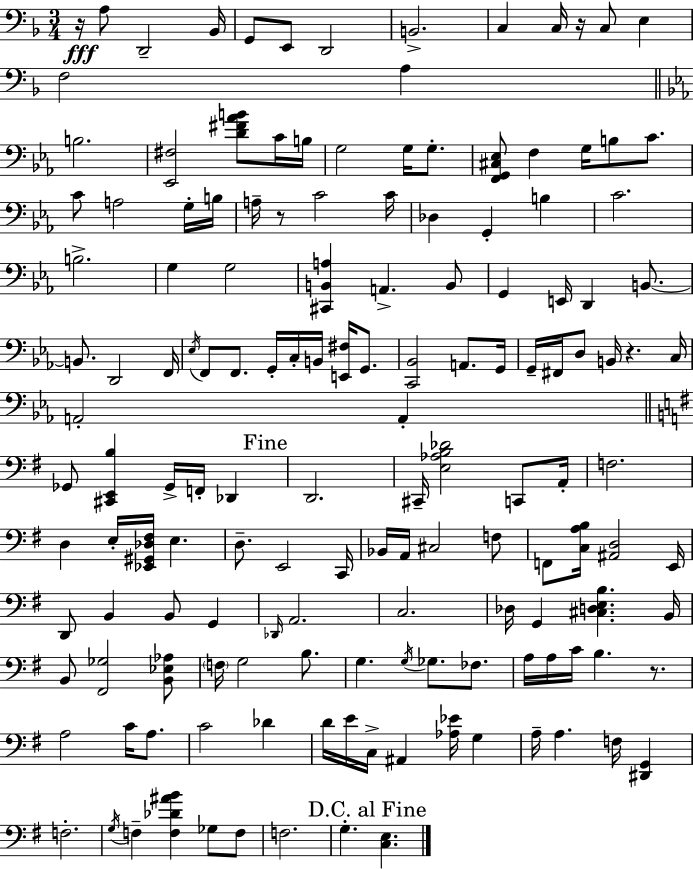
R/s A3/e D2/h Bb2/s G2/e E2/e D2/h B2/h. C3/q C3/s R/s C3/e E3/q F3/h A3/q B3/h. [Eb2,F#3]/h [D4,F#4,Ab4,B4]/e C4/s B3/s G3/h G3/s G3/e. [F2,G2,C#3,Eb3]/e F3/q G3/s B3/e C4/e. C4/e A3/h G3/s B3/s A3/s R/e C4/h C4/s Db3/q G2/q B3/q C4/h. B3/h. G3/q G3/h [C#2,B2,A3]/q A2/q. B2/e G2/q E2/s D2/q B2/e. B2/e. D2/h F2/s {Eb3/s} F2/e F2/e. G2/s C3/s B2/s [E2,F#3]/s G2/e. [C2,Bb2]/h A2/e. G2/s G2/s F#2/s D3/e B2/s R/q. C3/s A2/h A2/q Gb2/e [C#2,E2,B3]/q Gb2/s F2/s Db2/q D2/h. C#2/s [E3,Ab3,B3,Db4]/h C2/e A2/s F3/h. D3/q E3/s [Eb2,G#2,Db3,F#3]/s E3/q. D3/e. E2/h C2/s Bb2/s A2/s C#3/h F3/e F2/e [C3,A3,B3]/s [A#2,D3]/h E2/s D2/e B2/q B2/e G2/q {Db2/s} A2/h. C3/h. Db3/s G2/q [C#3,D3,E3,B3]/q. B2/s B2/e [F#2,Gb3]/h [B2,Eb3,Ab3]/e F3/s G3/h B3/e. G3/q. {G3/s} Gb3/e. Fb3/e. A3/s A3/s C4/s B3/q. R/e. A3/h C4/s A3/e. C4/h Db4/q D4/s E4/s C3/s A#2/q [Ab3,Eb4]/s G3/q A3/s A3/q. F3/s [D#2,G2]/q F3/h. {G3/s} F3/q [F3,Db4,A#4,B4]/q Gb3/e F3/e F3/h. G3/q. [C3,E3]/q.